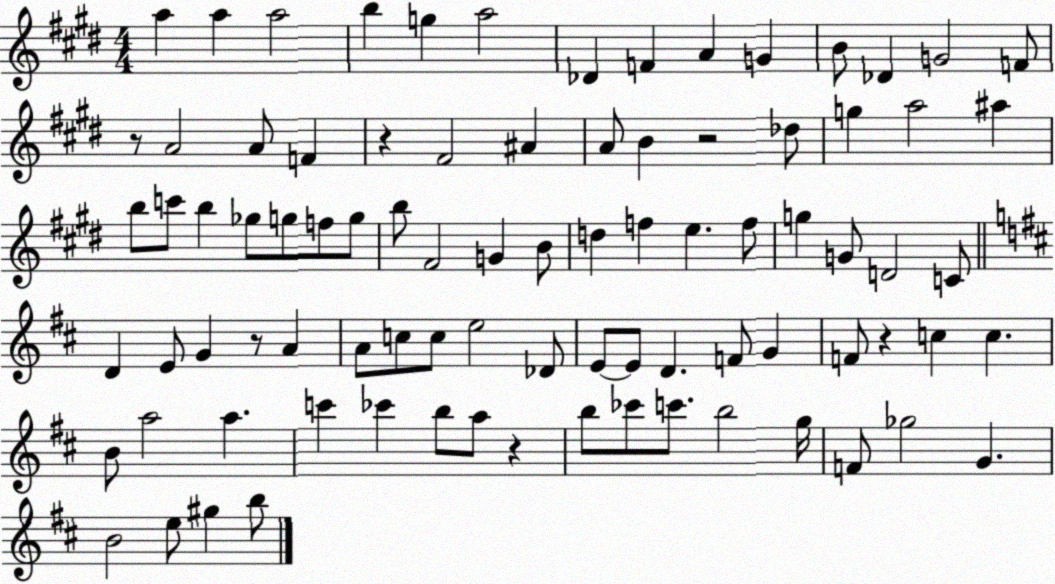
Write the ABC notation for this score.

X:1
T:
M:4/4
L:1/8
K:E
a2 a2 a4 | b2 =g2 a4 | _D2 =F2 A2 =G2 | B _D2 =G4 =F |
z A4 A =F2 | z2 F4 ^A2 | A B2 z4 _d | =g2 a4 ^a2 |
b =c' b2 _g =g =f =g | b F4 =G2 B | =d2 =f2 e3 =f | =g2 =G =D4 =C ||
K:D
D2 E G2 z A2 | A =c =c e4 _D | E- E D3 =F G2 | =F z2 =c2 =c3 |
B a4 a3 | =c'2 _c'2 b a z2 | b _c' =c'3/2 b4 g/2 | =F _g4 =G3 |
B4 e ^g2 b |]